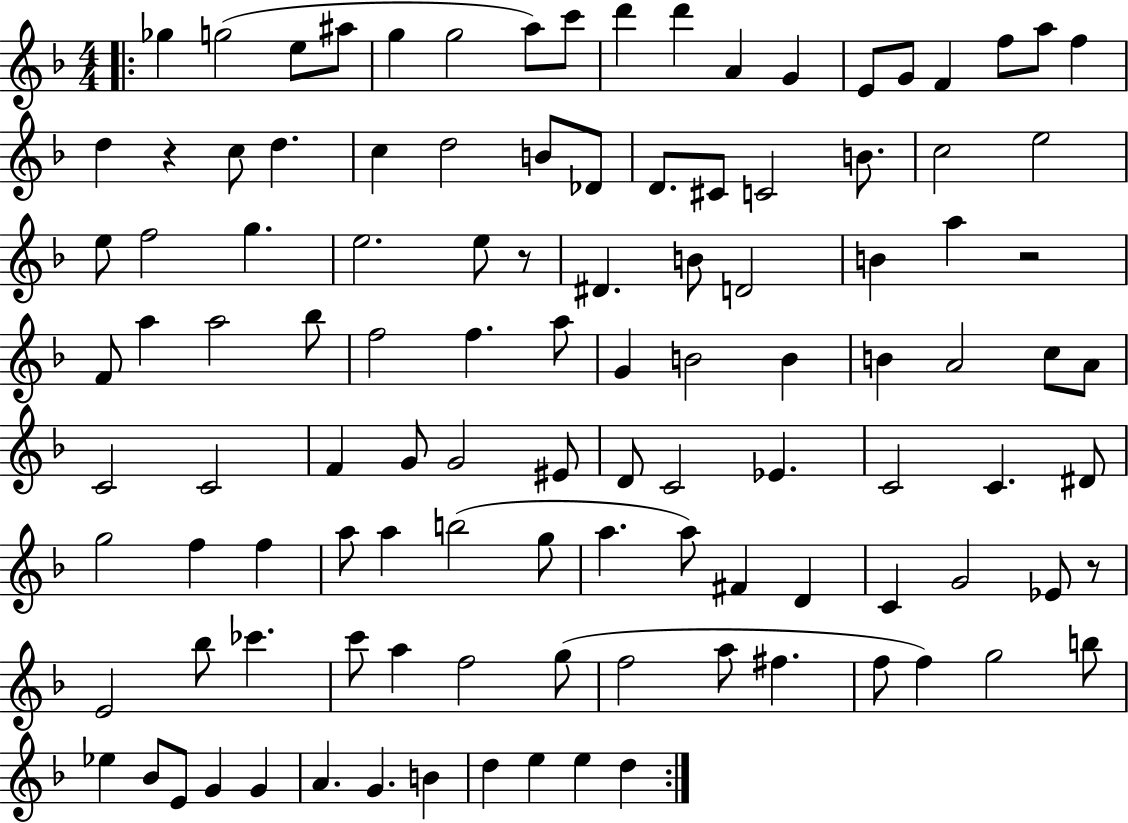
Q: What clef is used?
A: treble